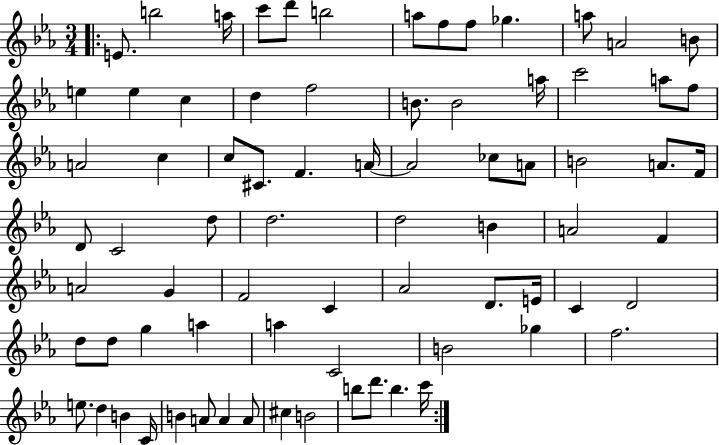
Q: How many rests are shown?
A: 0